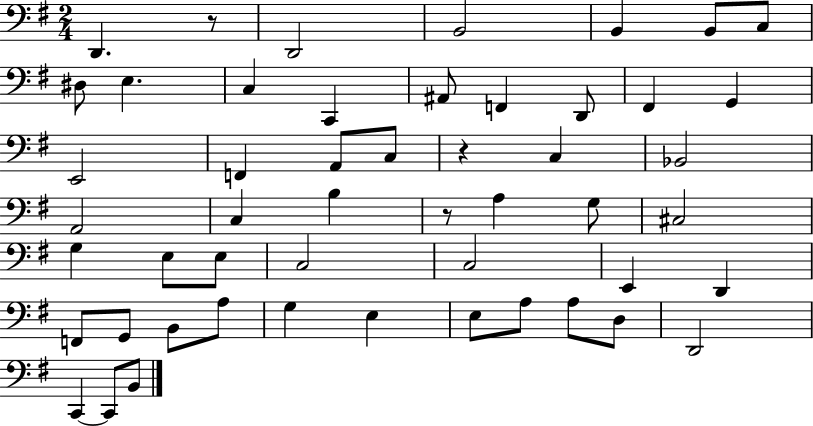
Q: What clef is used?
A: bass